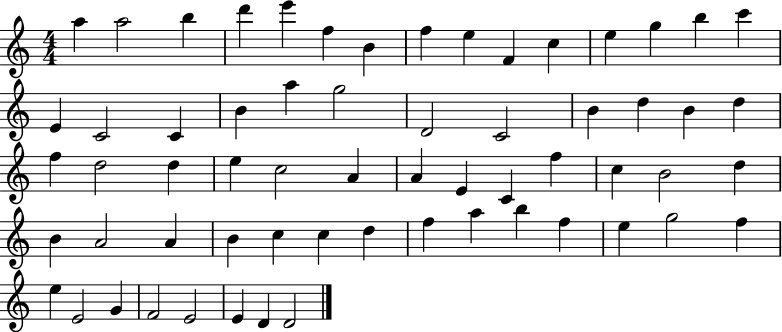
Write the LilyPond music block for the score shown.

{
  \clef treble
  \numericTimeSignature
  \time 4/4
  \key c \major
  a''4 a''2 b''4 | d'''4 e'''4 f''4 b'4 | f''4 e''4 f'4 c''4 | e''4 g''4 b''4 c'''4 | \break e'4 c'2 c'4 | b'4 a''4 g''2 | d'2 c'2 | b'4 d''4 b'4 d''4 | \break f''4 d''2 d''4 | e''4 c''2 a'4 | a'4 e'4 c'4 f''4 | c''4 b'2 d''4 | \break b'4 a'2 a'4 | b'4 c''4 c''4 d''4 | f''4 a''4 b''4 f''4 | e''4 g''2 f''4 | \break e''4 e'2 g'4 | f'2 e'2 | e'4 d'4 d'2 | \bar "|."
}